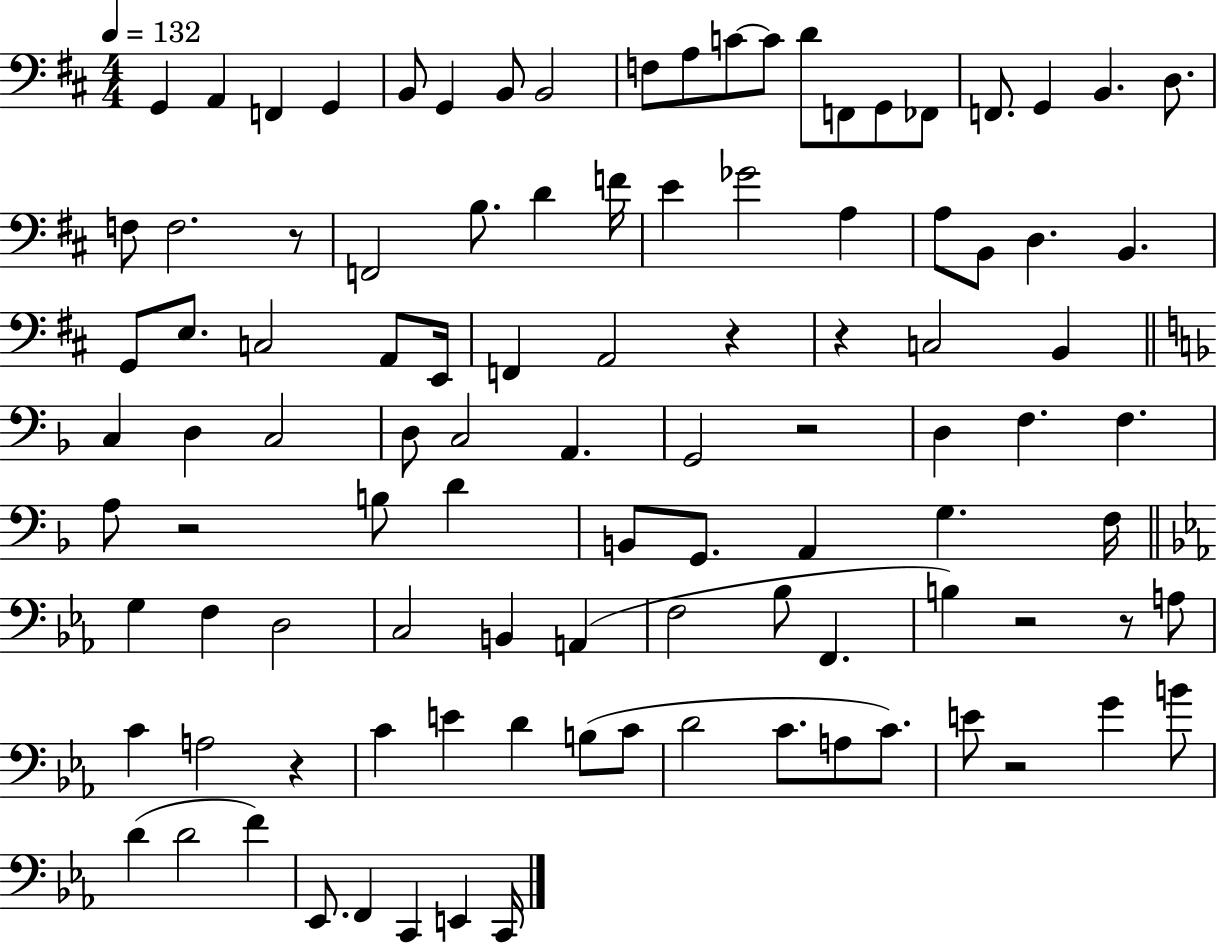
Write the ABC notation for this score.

X:1
T:
M:4/4
L:1/8
Q:1/4=132
K:D clef=bass
G,,2 A,,2 =F,,2 G,,2 | B,, G,,2 B,, B,,4 | =F, A, =C- =C D =F,, G,, _F,, | =F,,3/2 G,,2 B,,3 D,3/2 |
=F, =F,6 z | =F,,4 B,3/2 D2 =F/2 | E2 _G4 A,2 | A, B,, D,3 B,,3 |
G,, E,3/2 =C,4 A,, E,,/2 | =F,,2 A,,4 z2 | z2 =C,4 B,,2 ||
K:Dm clef=bass
C,2 D,2 C,4 | D, C,4 A,,3 | G,,4 z4 | D,2 F,3 F,3 |
A, z4 =B, D2 | =B,, G,,3/2 A,,2 G,3 F,/2 ||
K:Cm clef=bass
G,2 F,2 D,4 | C,4 =B,,2 (=A,,2 | F,4 B, F,,3 | =B,2) z4 z =A, |
C2 =A,4 z2 | C2 =E2 D2 (=B, C | D4 C3/2 =A, C3/2) | =E z4 G2 =B |
(D2 D4 F2) | E,,3/2 F,,2 C,,2 =E,,2 C,,/2 |]